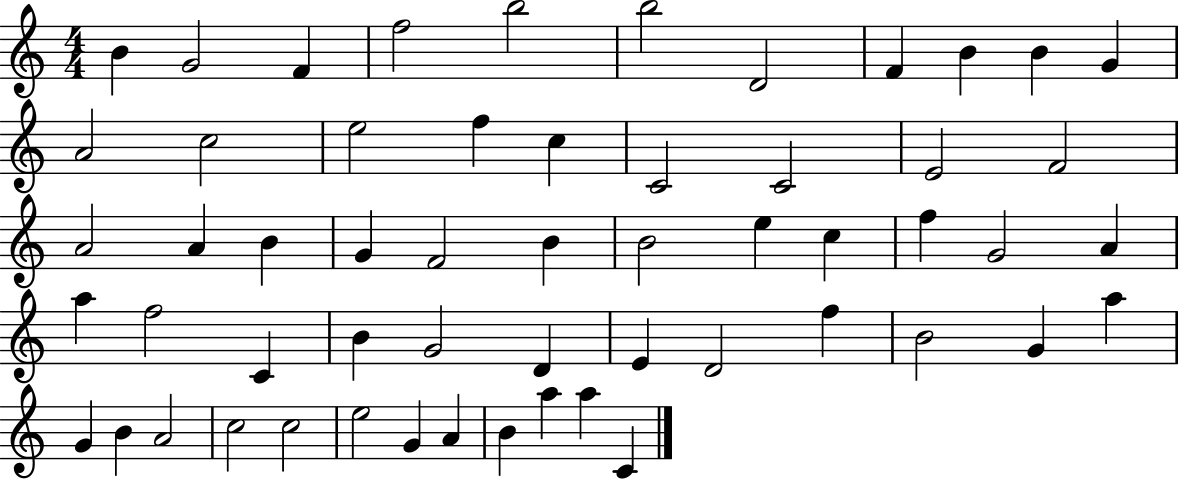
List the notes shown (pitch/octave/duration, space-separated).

B4/q G4/h F4/q F5/h B5/h B5/h D4/h F4/q B4/q B4/q G4/q A4/h C5/h E5/h F5/q C5/q C4/h C4/h E4/h F4/h A4/h A4/q B4/q G4/q F4/h B4/q B4/h E5/q C5/q F5/q G4/h A4/q A5/q F5/h C4/q B4/q G4/h D4/q E4/q D4/h F5/q B4/h G4/q A5/q G4/q B4/q A4/h C5/h C5/h E5/h G4/q A4/q B4/q A5/q A5/q C4/q